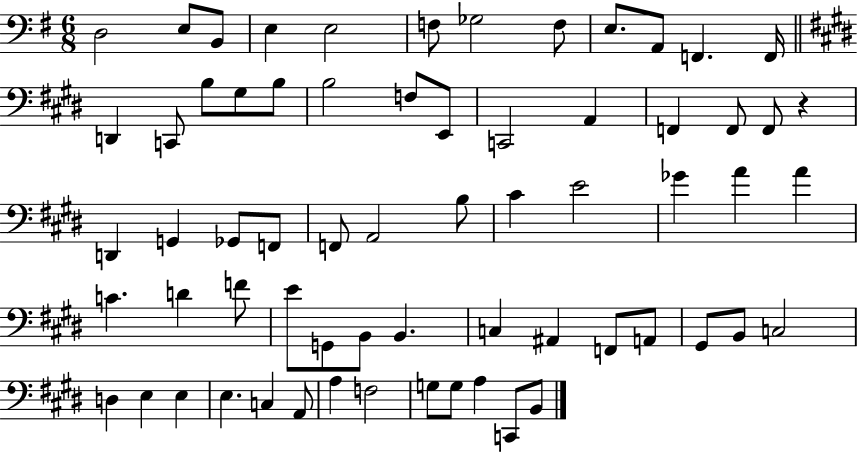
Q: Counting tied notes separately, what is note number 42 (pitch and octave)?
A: G2